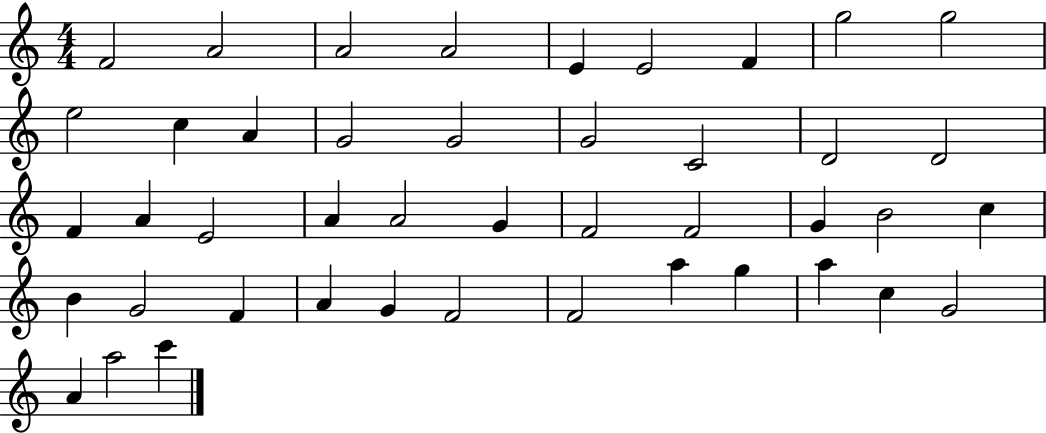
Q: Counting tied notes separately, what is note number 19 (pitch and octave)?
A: F4